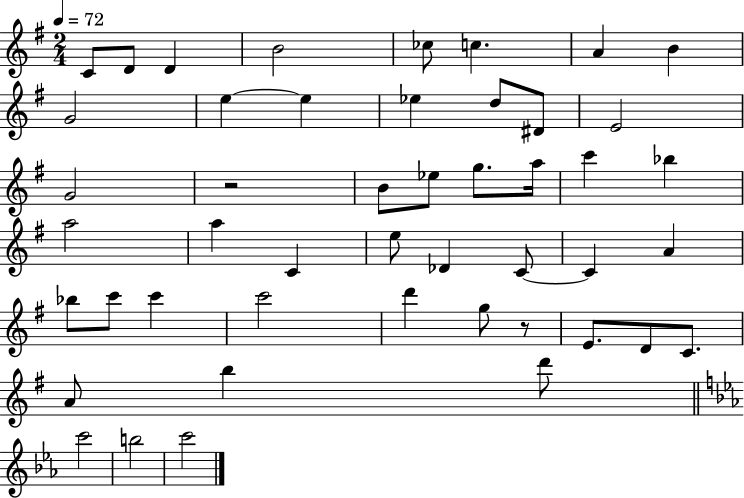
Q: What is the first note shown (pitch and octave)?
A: C4